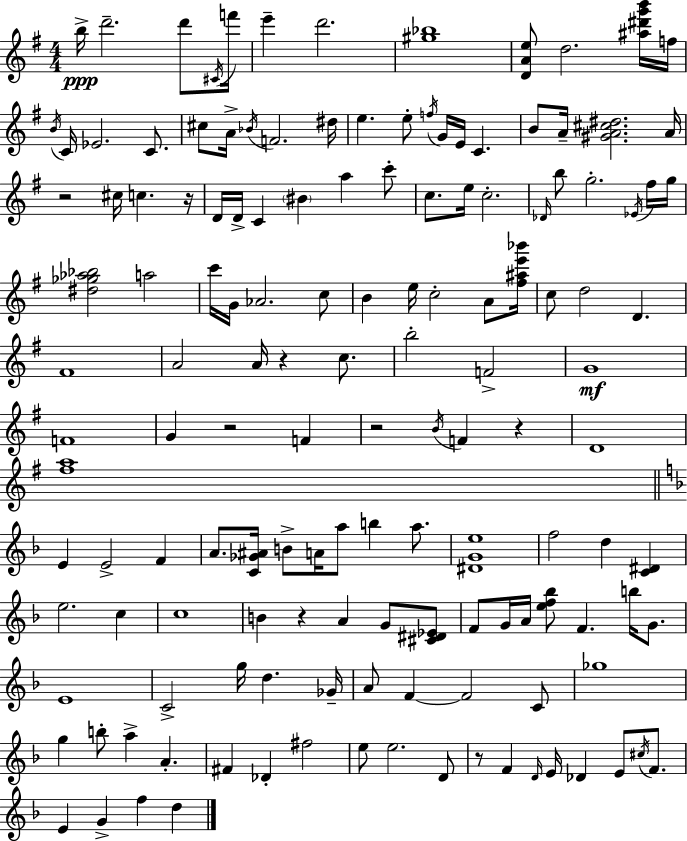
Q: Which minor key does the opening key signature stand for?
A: E minor